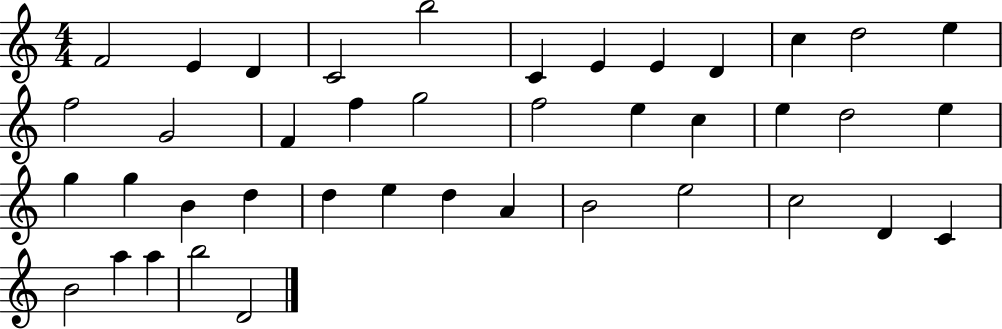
F4/h E4/q D4/q C4/h B5/h C4/q E4/q E4/q D4/q C5/q D5/h E5/q F5/h G4/h F4/q F5/q G5/h F5/h E5/q C5/q E5/q D5/h E5/q G5/q G5/q B4/q D5/q D5/q E5/q D5/q A4/q B4/h E5/h C5/h D4/q C4/q B4/h A5/q A5/q B5/h D4/h